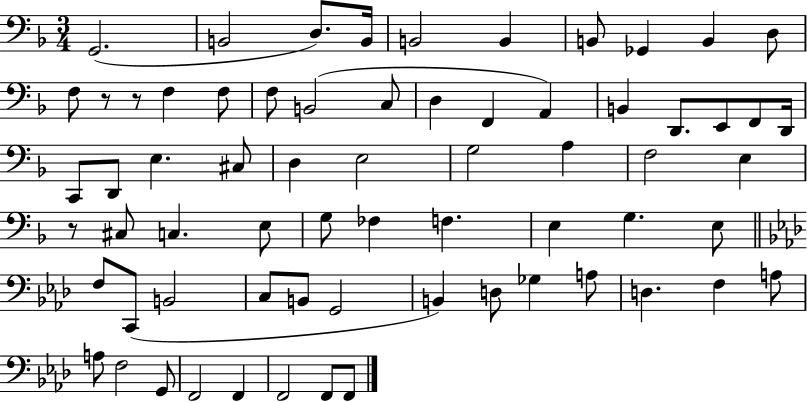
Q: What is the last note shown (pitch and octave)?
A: F2